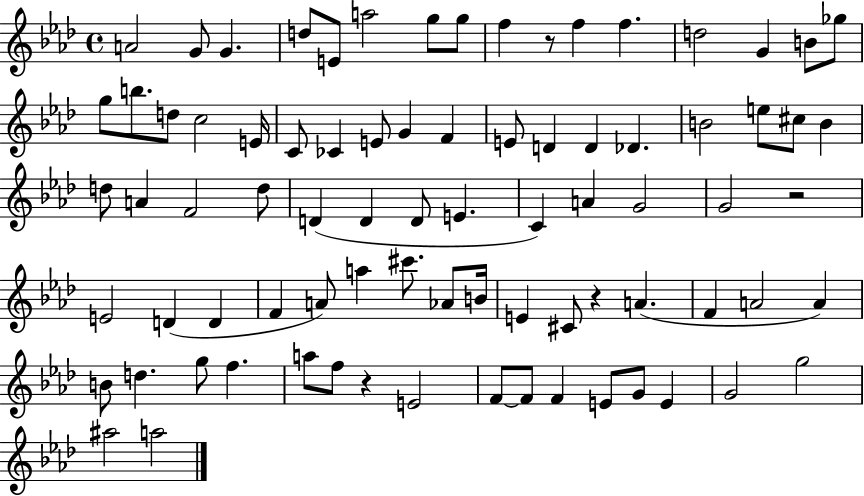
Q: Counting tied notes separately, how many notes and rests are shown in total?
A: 81